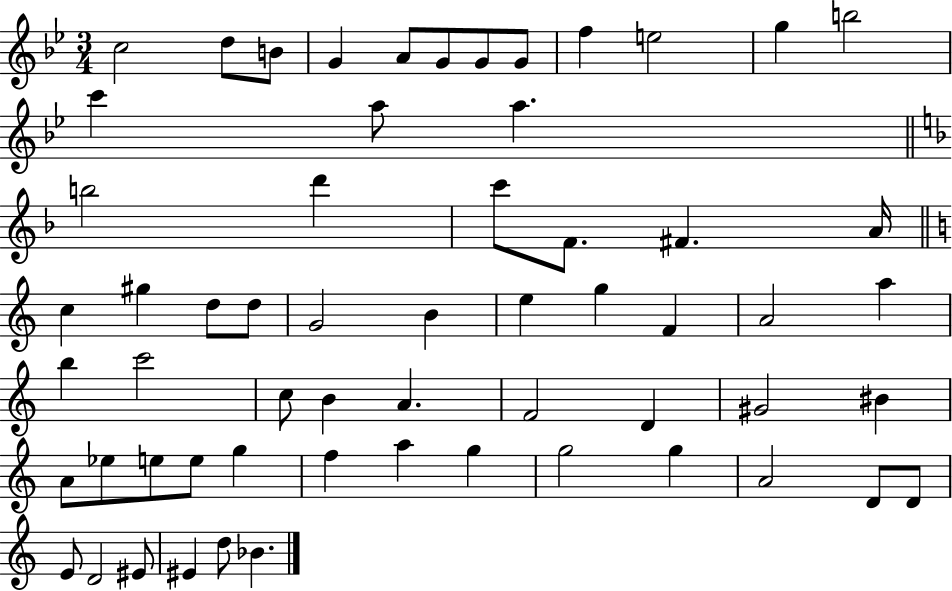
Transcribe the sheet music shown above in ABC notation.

X:1
T:
M:3/4
L:1/8
K:Bb
c4 d =B | G2 A G G G | f2 =e4 | g2 =b4 |
c'2 a a3 ||
K:F
=b4 d'2 | c' F3/2 ^F3 A/2 ||
K:C
c2 ^g2 d d | G4 B2 | e2 g2 F2 | A4 a2 |
b2 c'4 | c B2 A3 | F4 D2 | ^G4 ^B2 |
A _e =e =e g2 | f2 a2 g2 | g4 g2 | A4 D D |
E D4 ^E | ^E2 d _B3 |]